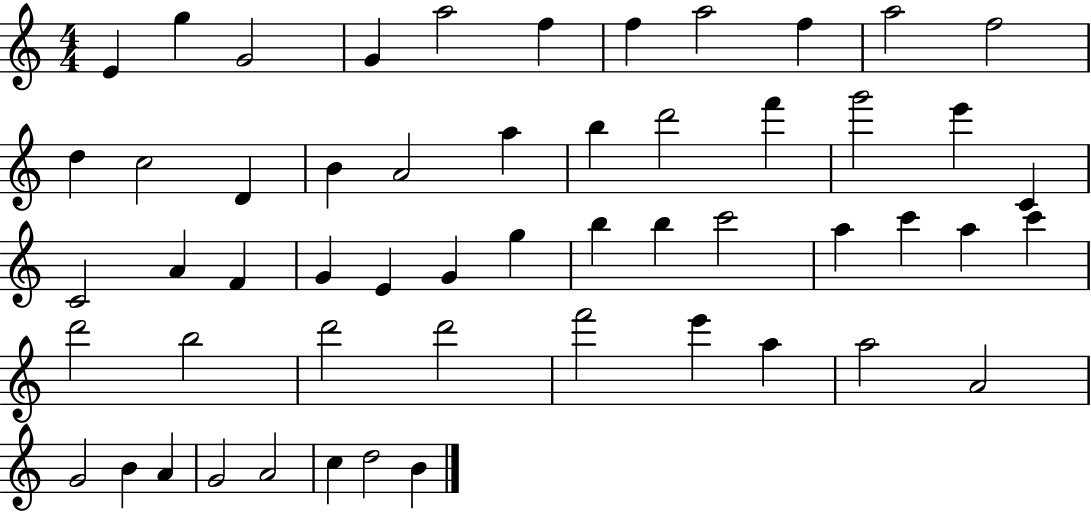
X:1
T:
M:4/4
L:1/8
K:C
E2 g2 G4 | G2 a4 f2 | f2 a4 f2 | a4 f4 |
d2 c4 D2 | B2 A4 a2 | b2 d'4 f'2 | g'4 e'2 C2 |
C4 A2 F2 | G2 E2 G2 g2 | b2 b2 c'4 | a2 c'2 a2 c'2 |
d'4 b4 | d'4 d'4 | f'4 e'2 a2 | a4 A4 |
G4 B2 A2 | G4 A4 | c2 d4 B2 |]